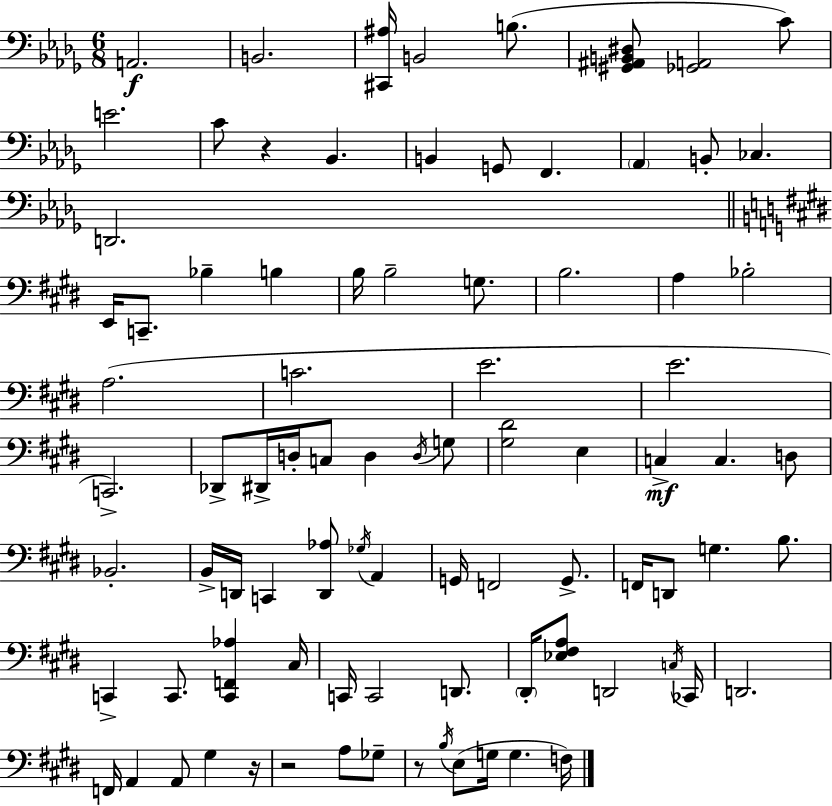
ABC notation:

X:1
T:
M:6/8
L:1/8
K:Bbm clef=bass
!f!=A,,6 | =B,,6 | [^C,,^A,]/2 =B,,4 (=B,3/2 | [^G,,^A,,=B,,^D,] [_G,,=A,,]4 C) |
=E6 | C z2 B,,3 | =B,,2 =G,, F,,3 | A,,2 .=B,, _C,3 |
=D,,6 ||
K:E clef=bass
E,,/2 !tenuto!=C,,3/2 !tenuto!_B,2 =B,2 | B,/2 !tenuto!B,4 =G,3/2 | B,6 | A,2 ._B,4 |
(A,6 | =C6 | E6 | E6 |
!accent!=C,,6) | !accent!_D,, !accent!^D,,/2 .=D,/2 =C, =D,2 {/=D,/2} =G, | [G,D]4 E,2 | !mf!!accent!=C,2 =C,3 =D, |
._B,,6 | !accent!B,,/2 =D,,/2 =C,,2 [=D,,_A,] {/_G,/2} =A,,2 | =G,,/2 =F,,4 !accent!=G,,3/2 | =F,,/2 =D,, =G,3 B,3/2 |
!accent!=C,,2 =C,,3/2 [=C,,=F,,_A,]2 ^C,/2 | =C,,/2 =C,,4 =D,,3/2 | .D,,/2 [_E,F,A,] =D,,4 {/=C,/2} _C,,/2 | =D,,6 |
=F,,/2 A,,2 A,, G,2 z/2 | z4 A, !tenuto!_G, | z {/B,/2} (E, =G,/2 =G,3 =F,/2) |]